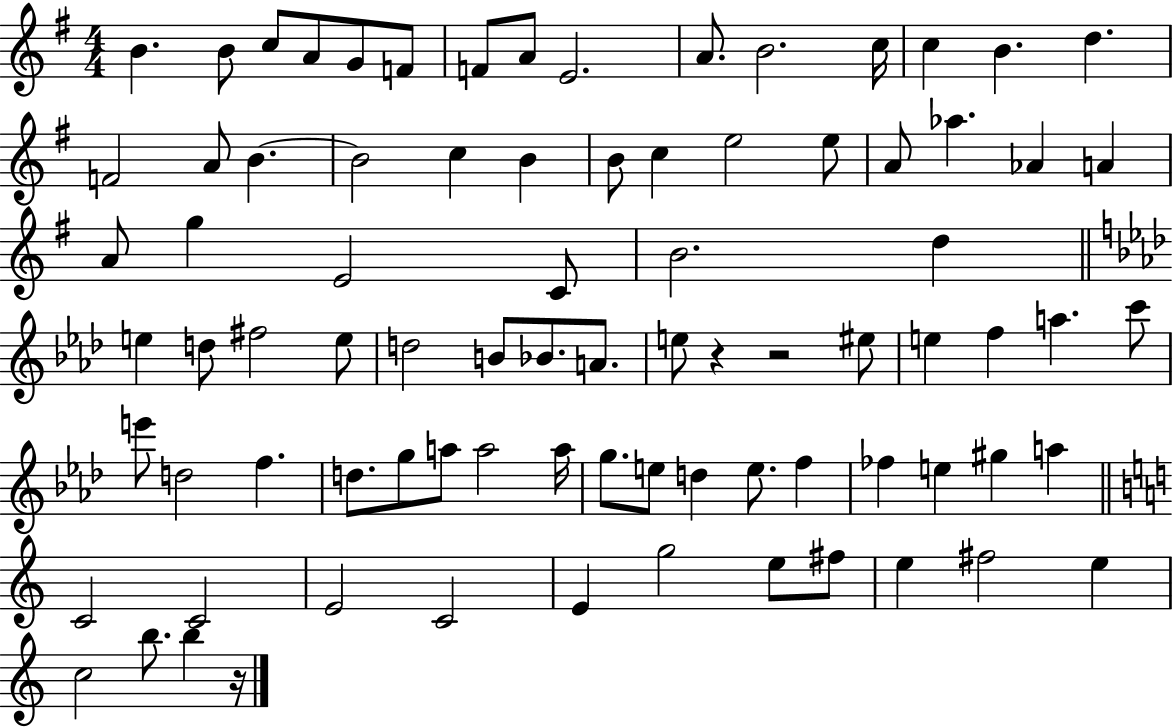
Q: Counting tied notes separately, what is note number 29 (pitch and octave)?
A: A4